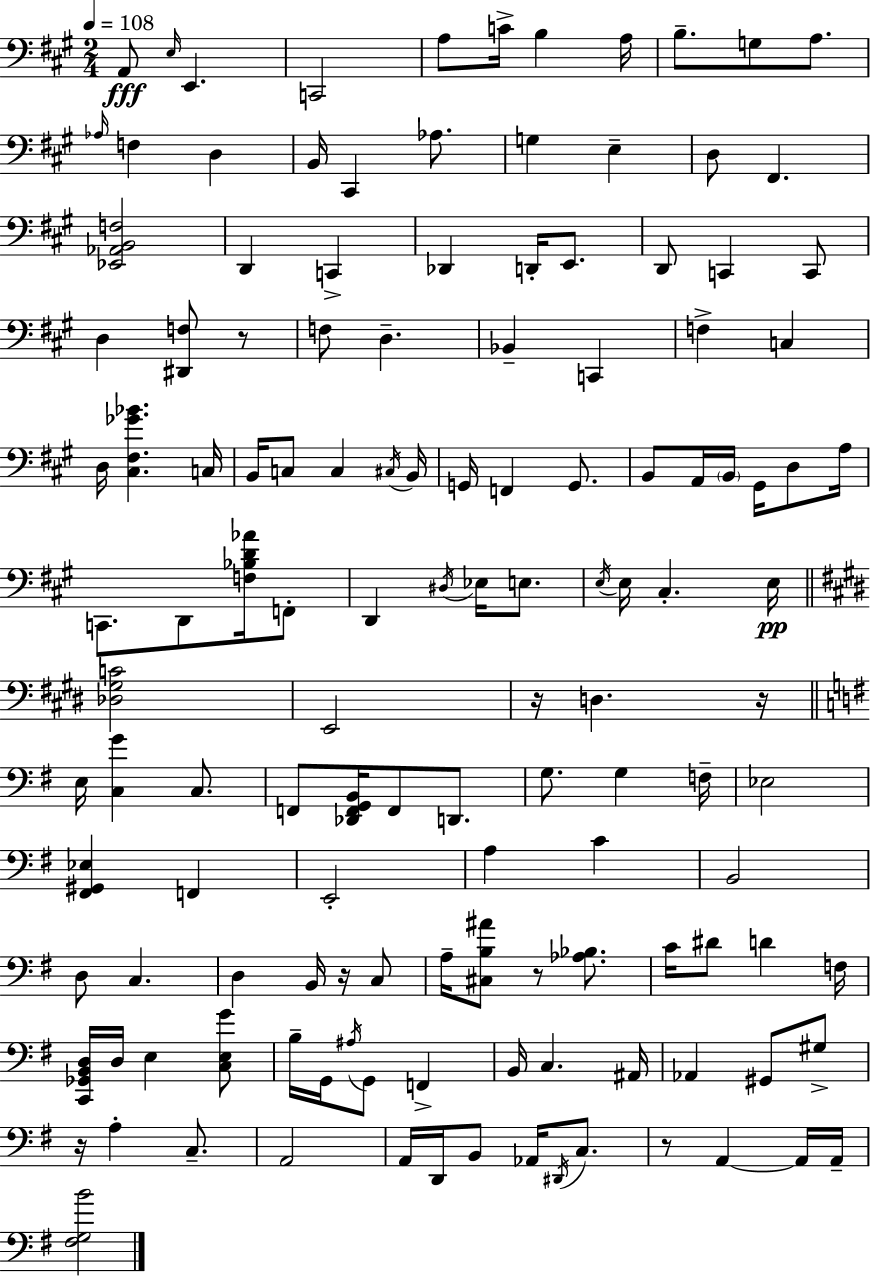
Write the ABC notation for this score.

X:1
T:
M:2/4
L:1/8
Q:1/4=108
K:A clef=bass
!fff!A,, {E,/2} E,,3 | =C,,4 | A, !accent!=C/2 B,2 A,/2 | !tenuto!B,3/2 =G, A,3/2 |
{_A,/2} =F,2 D,2 | B,,/2 C,,2 _A,3/2 | =G,2 !tenuto!E,2 | D, F,,3 |
[_E,,_A,,B,,=F,]4 | D,,2 !accent!=C,,2 | _D,,2 .=D,,/2 E,,3/2 | D,, =C,,2 =C,, |
D,2 [^D,,=F,] z | =F, !tenuto!D,3 | !tenuto!_B,,2 =C,,2 | !accent!=F,2 =C,2 |
D,/2 [C,F,_G_B]3 =C,/2 | B,,/2 =C, =C,2 {/^C,/2} B,,/2 | =G,,/2 =F,,2 =G,,3/2 | B,, A,,/2 B,,/2 G,,/2 D, A,/2 |
=C,,3/2 D,, [=F,_B,D_A]/2 .=F,, | D,,2 {/^D,/2} _E,/2 =E,3/2 | {/E,/2} E,/2 .C,3 !pp!E,/2 ||
K:E clef=bass
[_D,G,=C]4 | E,,4 | z/2 =D,3 z/2 ||
K:G clef=bass
E,/2 [C,G]2 C,3/2 | =F,, [_D,,=F,,G,,B,,]/2 =F,, =D,,3/2 | G,3/2 G,2 !tenuto!=F,/2 | _E,4 |
[F,,^G,,_E,]2 =F,,2 | .E,,4 | A,2 C2 | B,,4 |
D, C,3 | D,2 B,,/2 z/2 C, | !tenuto!A,/2 [^C,B,^A] z [_A,_B,]3/2 | C/2 ^D =D2 =F,/2 |
[C,,_G,,B,,D,]/2 D,/2 E,2 [C,E,=G] | !tenuto!B,/2 G,,/2 {/^A,/2} G,, !accent!=F,,2 | B,,/2 C,3 ^A,,/2 | _A,,2 ^G,, !accent!^G, |
z/2 .A,2 !tenuto!C,3/2 | A,,4 | A,,/2 D,,/2 B,, _A,,/2 {/^D,,/2} C,3/2 | z A,,2- A,,/2 !tenuto!A,,/2 |
[F,G,B]4 |]